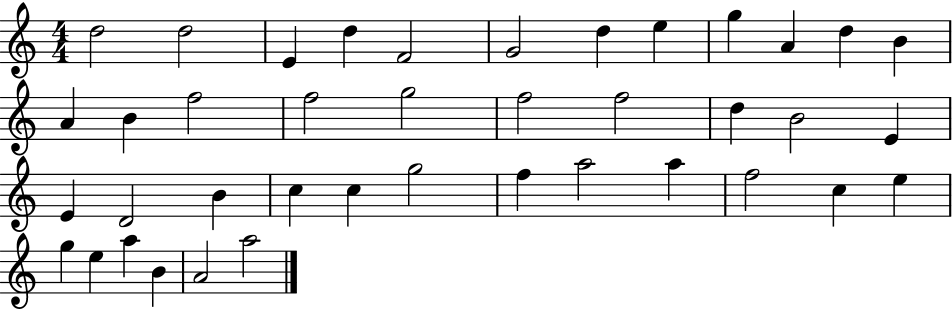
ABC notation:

X:1
T:
M:4/4
L:1/8
K:C
d4 d4 | E2 d2 F4 | G4 d2 e2 | g2 A2 d2 B2 |
A2 B2 f4 | f4 g4 | f4 f4 | d2 B4 E2 |
E2 D4 B2 | c2 c2 g4 | f2 a4 a2 | f4 c2 e2 |
g2 e2 a2 B2 | A4 a4 |]